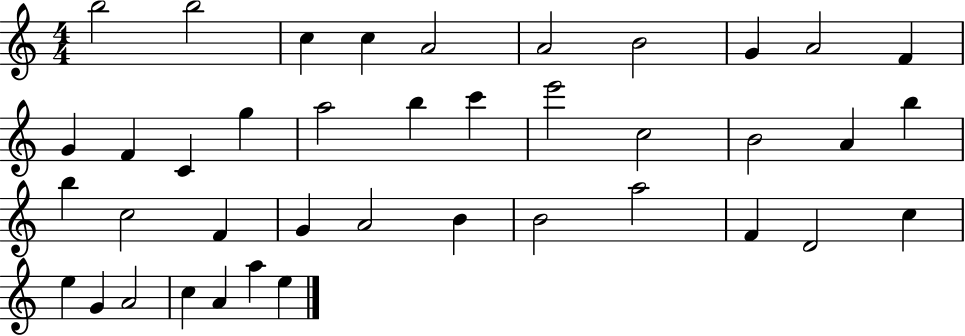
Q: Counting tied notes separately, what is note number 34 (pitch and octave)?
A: E5